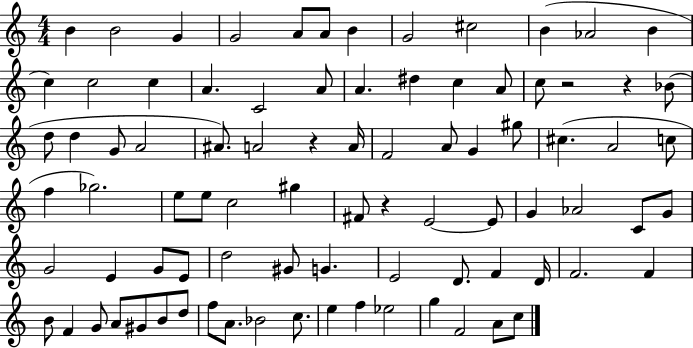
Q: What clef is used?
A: treble